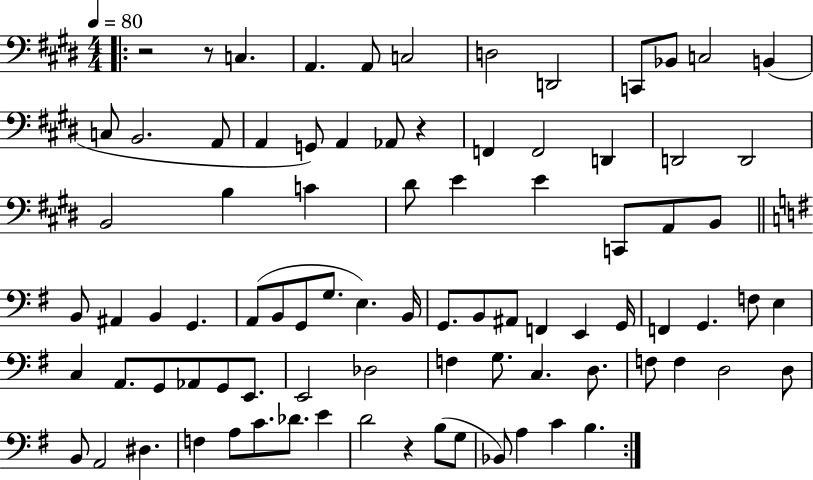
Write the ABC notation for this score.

X:1
T:
M:4/4
L:1/8
Q:1/4=80
K:E clef=bass
|: z4 z =C,3 | A,,3 A,, =C,4 | =D,4 =D,,4 | =C,, _B,, =C,4 (=B,,2 |
=C, B,,6 A,, | A,,2 =G,,) A,,2 _A,, z2 | =F,,2 =F,,4 =D,,2 | =D,,4 =D,,4 |
B,,4 B,2 =C2 | D E2 E2 =C,, A,, B,, ||
K:G clef=bass
B,, ^A,,2 B,,2 G,,3 | (A,, B,, G,, G,3/2 E,3) B,,/2 | G,,3/2 B,, ^A,, =F,,2 E,,2 G,,/2 | =F,,2 G,,3 =F, E,2 |
C,2 A,,3/2 G,, _A,, G,, E,,3/2 | E,,4 _D,4 | =F,2 G,3/2 C,3 D,3/2 | =F, =F,2 D,4 D, |
B,, A,,4 ^D,3 | =F,2 A, C3/2 _D3/2 E2 | D4 z2 (B, G, | _B,,) A,2 C2 =B,3 :|